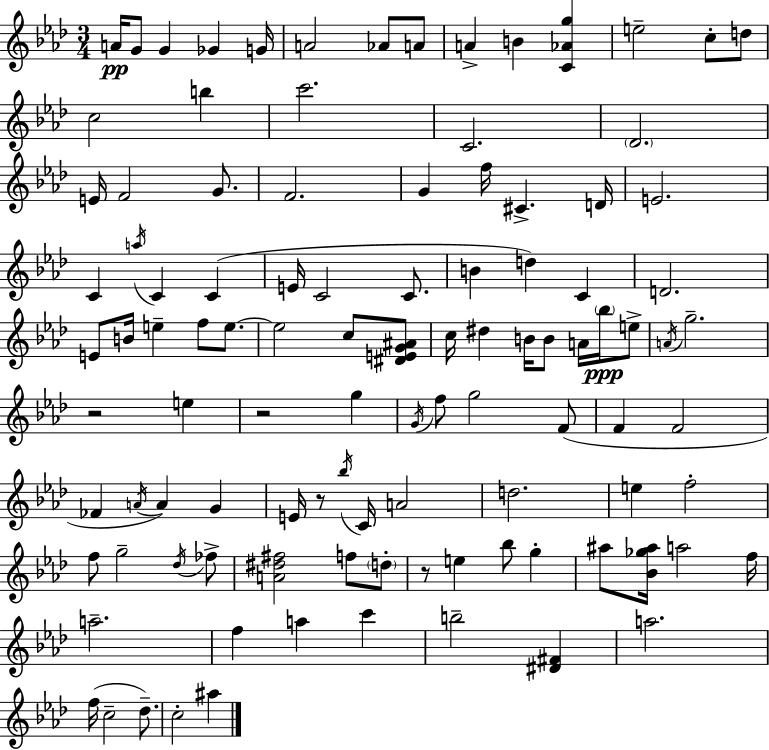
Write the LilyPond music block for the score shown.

{
  \clef treble
  \numericTimeSignature
  \time 3/4
  \key f \minor
  a'16\pp g'8 g'4 ges'4 g'16 | a'2 aes'8 a'8 | a'4-> b'4 <c' aes' g''>4 | e''2-- c''8-. d''8 | \break c''2 b''4 | c'''2. | c'2. | \parenthesize des'2. | \break e'16 f'2 g'8. | f'2. | g'4 f''16 cis'4.-> d'16 | e'2. | \break c'4 \acciaccatura { a''16 } c'4 c'4( | e'16 c'2 c'8. | b'4 d''4) c'4 | d'2. | \break e'8 b'16 e''4-- f''8 e''8.~ | e''2 c''8 <dis' e' g' ais'>8 | c''16 dis''4 b'16 b'8 a'16 \parenthesize bes''16\ppp e''8-> | \acciaccatura { a'16 } g''2.-- | \break r2 e''4 | r2 g''4 | \acciaccatura { g'16 } f''8 g''2 f'8( | f'4 f'2 | \break fes'4 \acciaccatura { a'16 }) a'4 g'4 | e'16 r8 \acciaccatura { bes''16 } c'16 a'2 | d''2. | e''4 f''2-. | \break f''8 g''2-- \acciaccatura { des''16 } fes''8-> | <a' dis'' fis''>2 f''8 \parenthesize d''8-. | r8 e''4 bes''8 g''4-. | ais''8 <bes' ges'' ais''>16 a''2 f''16 | \break a''2.-- | f''4 a''4 c'''4 | b''2-- <dis' fis'>4 | a''2. | \break f''16( c''2-- des''8.--) | c''2-. ais''4 | \bar "|."
}